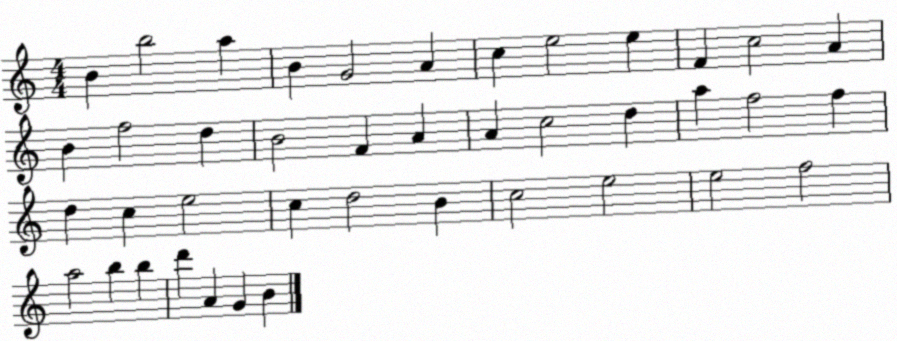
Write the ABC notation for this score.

X:1
T:
M:4/4
L:1/8
K:C
B2 b4 a2 | B2 G4 A2 | c2 e4 e2 | F2 c4 A2 |
B2 f4 d2 | B4 F2 A2 | A2 c4 d2 | a2 f4 f2 |
d2 c2 e4 | c2 d4 B2 | c4 e4 | e4 f4 |
a4 b2 b2 | d'2 A2 G2 B2 |]